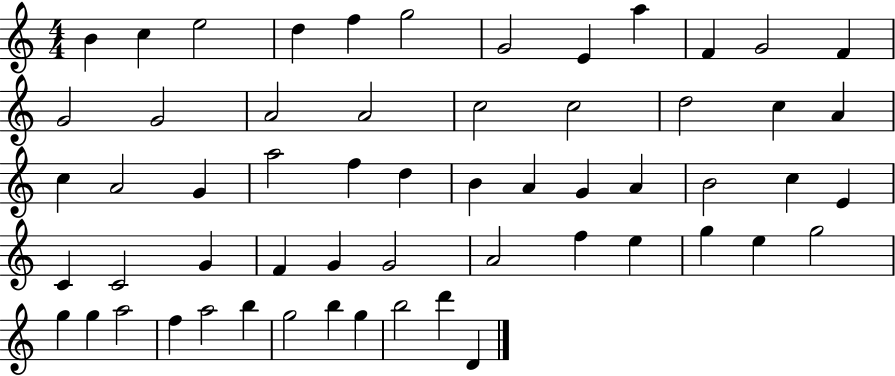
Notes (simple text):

B4/q C5/q E5/h D5/q F5/q G5/h G4/h E4/q A5/q F4/q G4/h F4/q G4/h G4/h A4/h A4/h C5/h C5/h D5/h C5/q A4/q C5/q A4/h G4/q A5/h F5/q D5/q B4/q A4/q G4/q A4/q B4/h C5/q E4/q C4/q C4/h G4/q F4/q G4/q G4/h A4/h F5/q E5/q G5/q E5/q G5/h G5/q G5/q A5/h F5/q A5/h B5/q G5/h B5/q G5/q B5/h D6/q D4/q